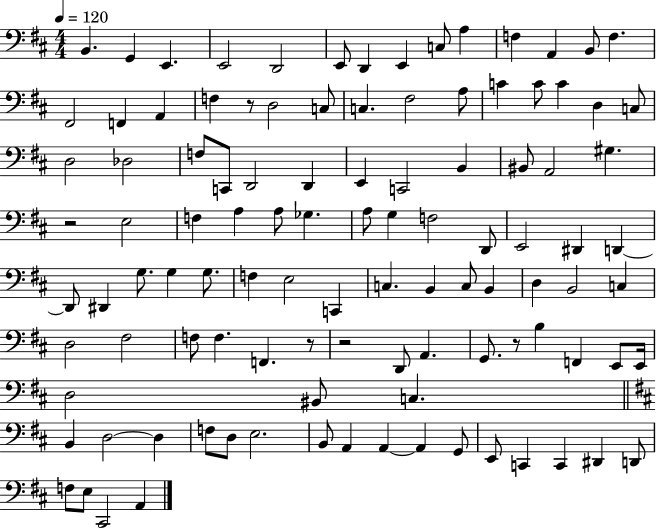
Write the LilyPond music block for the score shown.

{
  \clef bass
  \numericTimeSignature
  \time 4/4
  \key d \major
  \tempo 4 = 120
  b,4. g,4 e,4. | e,2 d,2 | e,8 d,4 e,4 c8 a4 | f4 a,4 b,8 f4. | \break fis,2 f,4 a,4 | f4 r8 d2 c8 | c4. fis2 a8 | c'4 c'8 c'4 d4 c8 | \break d2 des2 | f8 c,8 d,2 d,4 | e,4 c,2 b,4 | bis,8 a,2 gis4. | \break r2 e2 | f4 a4 a8 ges4. | a8 g4 f2 d,8 | e,2 dis,4 d,4~ | \break d,8 dis,4 g8. g4 g8. | f4 e2 c,4 | c4. b,4 c8 b,4 | d4 b,2 c4 | \break d2 fis2 | f8 f4. f,4. r8 | r2 d,8 a,4. | g,8. r8 b4 f,4 e,8 e,16 | \break d2 bis,8 c4. | \bar "||" \break \key b \minor b,4 d2~ d4 | f8 d8 e2. | b,8 a,4 a,4~ a,4 g,8 | e,8 c,4 c,4 dis,4 d,8 | \break f8 e8 cis,2 a,4 | \bar "|."
}